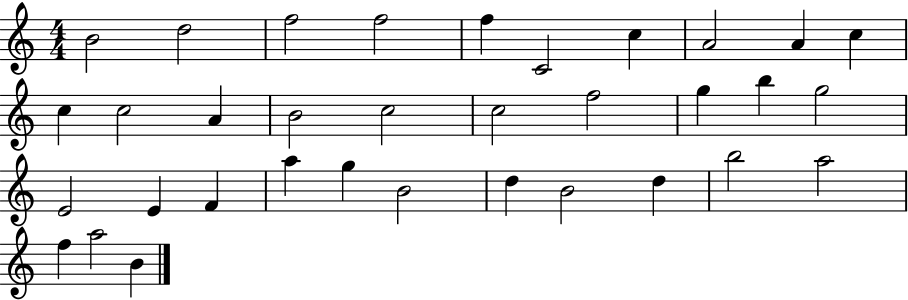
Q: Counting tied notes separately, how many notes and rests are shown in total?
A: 34